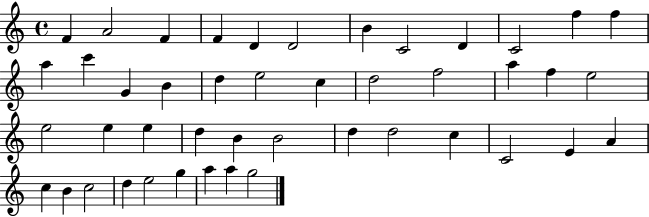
X:1
T:
M:C
L:1/8
K:C
F2 A4 F2 | F2 D2 D4 | B2 C4 D2 | C4 f2 f2 |
a2 c'2 G2 B2 | d2 e4 c2 | d4 f4 | a2 f2 e4 |
e4 e2 e2 | d2 B2 B4 | d2 d4 c2 | C4 E2 A2 |
c2 B2 c4 | d2 e4 g2 | a2 a2 g4 |]